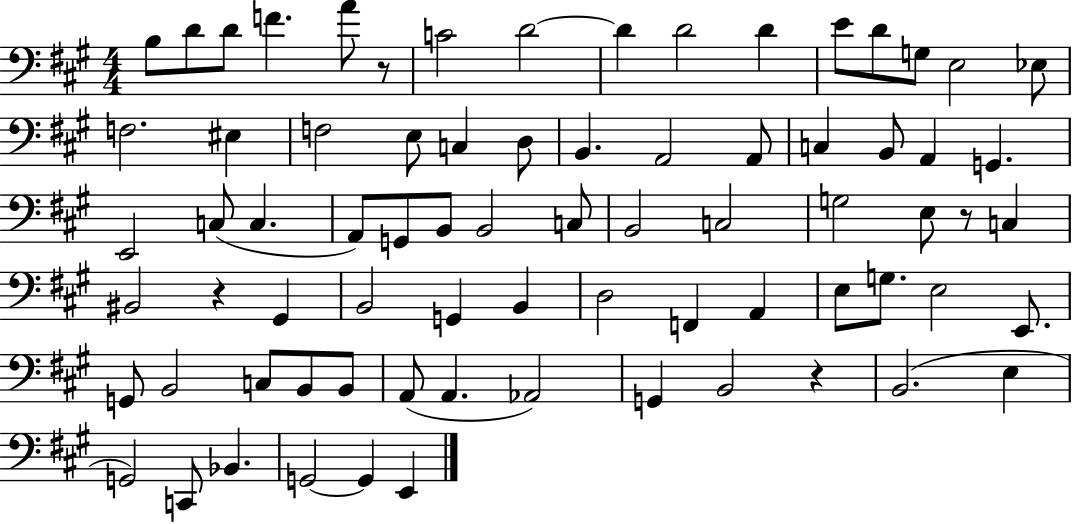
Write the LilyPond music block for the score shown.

{
  \clef bass
  \numericTimeSignature
  \time 4/4
  \key a \major
  b8 d'8 d'8 f'4. a'8 r8 | c'2 d'2~ | d'4 d'2 d'4 | e'8 d'8 g8 e2 ees8 | \break f2. eis4 | f2 e8 c4 d8 | b,4. a,2 a,8 | c4 b,8 a,4 g,4. | \break e,2 c8( c4. | a,8) g,8 b,8 b,2 c8 | b,2 c2 | g2 e8 r8 c4 | \break bis,2 r4 gis,4 | b,2 g,4 b,4 | d2 f,4 a,4 | e8 g8. e2 e,8. | \break g,8 b,2 c8 b,8 b,8 | a,8( a,4. aes,2) | g,4 b,2 r4 | b,2.( e4 | \break g,2) c,8 bes,4. | g,2~ g,4 e,4 | \bar "|."
}